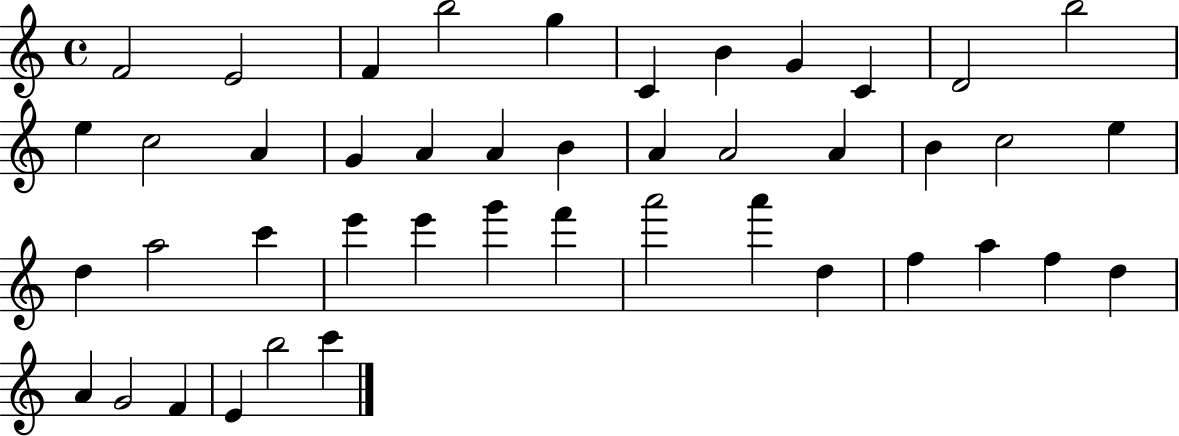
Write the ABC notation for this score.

X:1
T:
M:C
L:1/8
K:C
F4 E4 | F2 b4 g2 | C2 B2 G2 C2 | D4 b4 |
e2 c4 A2 | G2 A2 A2 B2 | A2 A4 A2 | B2 c4 e2 |
d2 a4 c'2 | e'2 e'2 g'2 f'2 | a'4 a'2 d2 | f2 a2 f2 d2 |
A2 G4 F2 | E2 b4 c'2 |]